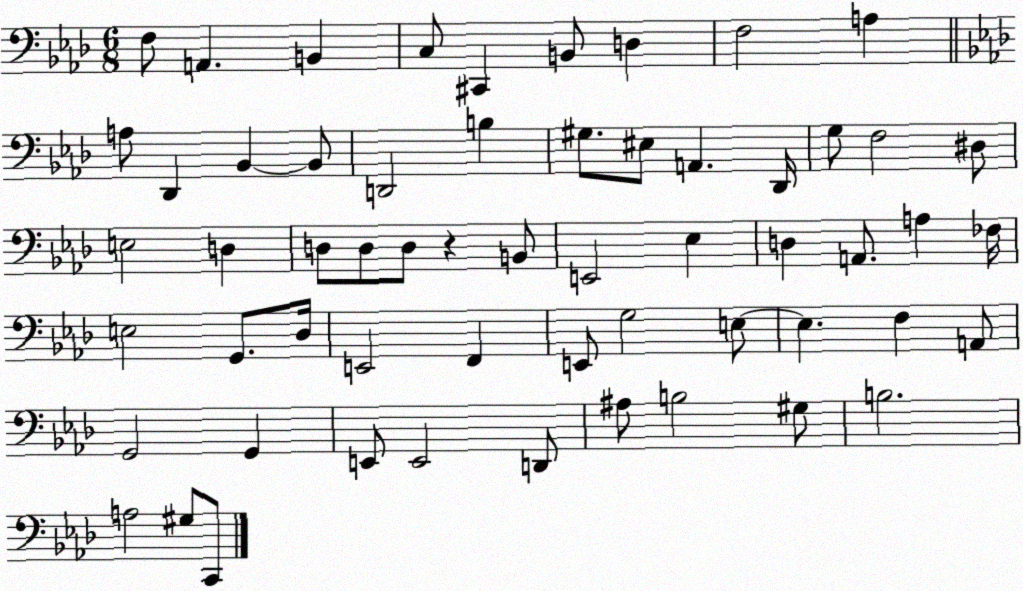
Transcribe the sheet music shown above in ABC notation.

X:1
T:
M:6/8
L:1/8
K:Ab clef=bass
F, =A,,3 =B,,2 | C, ^C,,2 =B,, =D,2 | F,4 =A,2 ||
K:Ab clef=bass
=A, D,,2 B,,2- B,, | =D,,4 =B,2 | ^G,3/2 ^E, =A,,3 D,,/2 | G, F,4 ^D, |
=E,4 =D,2 | =D, =D, =D, z2 =B,, | =E,,4 _E,2 | =D,2 =A,,3/2 =A,2 _F,/2 |
=E,4 G,,3/2 D,/2 | =E,,4 F,,2 | =E,, G,4 =E,- | =E,3 F,2 =A,, |
G,,4 G,,2 | =E,, =E,,4 =D,, | ^A, =B,4 ^G, | =B,6 |
=A,4 ^G, C,, |]